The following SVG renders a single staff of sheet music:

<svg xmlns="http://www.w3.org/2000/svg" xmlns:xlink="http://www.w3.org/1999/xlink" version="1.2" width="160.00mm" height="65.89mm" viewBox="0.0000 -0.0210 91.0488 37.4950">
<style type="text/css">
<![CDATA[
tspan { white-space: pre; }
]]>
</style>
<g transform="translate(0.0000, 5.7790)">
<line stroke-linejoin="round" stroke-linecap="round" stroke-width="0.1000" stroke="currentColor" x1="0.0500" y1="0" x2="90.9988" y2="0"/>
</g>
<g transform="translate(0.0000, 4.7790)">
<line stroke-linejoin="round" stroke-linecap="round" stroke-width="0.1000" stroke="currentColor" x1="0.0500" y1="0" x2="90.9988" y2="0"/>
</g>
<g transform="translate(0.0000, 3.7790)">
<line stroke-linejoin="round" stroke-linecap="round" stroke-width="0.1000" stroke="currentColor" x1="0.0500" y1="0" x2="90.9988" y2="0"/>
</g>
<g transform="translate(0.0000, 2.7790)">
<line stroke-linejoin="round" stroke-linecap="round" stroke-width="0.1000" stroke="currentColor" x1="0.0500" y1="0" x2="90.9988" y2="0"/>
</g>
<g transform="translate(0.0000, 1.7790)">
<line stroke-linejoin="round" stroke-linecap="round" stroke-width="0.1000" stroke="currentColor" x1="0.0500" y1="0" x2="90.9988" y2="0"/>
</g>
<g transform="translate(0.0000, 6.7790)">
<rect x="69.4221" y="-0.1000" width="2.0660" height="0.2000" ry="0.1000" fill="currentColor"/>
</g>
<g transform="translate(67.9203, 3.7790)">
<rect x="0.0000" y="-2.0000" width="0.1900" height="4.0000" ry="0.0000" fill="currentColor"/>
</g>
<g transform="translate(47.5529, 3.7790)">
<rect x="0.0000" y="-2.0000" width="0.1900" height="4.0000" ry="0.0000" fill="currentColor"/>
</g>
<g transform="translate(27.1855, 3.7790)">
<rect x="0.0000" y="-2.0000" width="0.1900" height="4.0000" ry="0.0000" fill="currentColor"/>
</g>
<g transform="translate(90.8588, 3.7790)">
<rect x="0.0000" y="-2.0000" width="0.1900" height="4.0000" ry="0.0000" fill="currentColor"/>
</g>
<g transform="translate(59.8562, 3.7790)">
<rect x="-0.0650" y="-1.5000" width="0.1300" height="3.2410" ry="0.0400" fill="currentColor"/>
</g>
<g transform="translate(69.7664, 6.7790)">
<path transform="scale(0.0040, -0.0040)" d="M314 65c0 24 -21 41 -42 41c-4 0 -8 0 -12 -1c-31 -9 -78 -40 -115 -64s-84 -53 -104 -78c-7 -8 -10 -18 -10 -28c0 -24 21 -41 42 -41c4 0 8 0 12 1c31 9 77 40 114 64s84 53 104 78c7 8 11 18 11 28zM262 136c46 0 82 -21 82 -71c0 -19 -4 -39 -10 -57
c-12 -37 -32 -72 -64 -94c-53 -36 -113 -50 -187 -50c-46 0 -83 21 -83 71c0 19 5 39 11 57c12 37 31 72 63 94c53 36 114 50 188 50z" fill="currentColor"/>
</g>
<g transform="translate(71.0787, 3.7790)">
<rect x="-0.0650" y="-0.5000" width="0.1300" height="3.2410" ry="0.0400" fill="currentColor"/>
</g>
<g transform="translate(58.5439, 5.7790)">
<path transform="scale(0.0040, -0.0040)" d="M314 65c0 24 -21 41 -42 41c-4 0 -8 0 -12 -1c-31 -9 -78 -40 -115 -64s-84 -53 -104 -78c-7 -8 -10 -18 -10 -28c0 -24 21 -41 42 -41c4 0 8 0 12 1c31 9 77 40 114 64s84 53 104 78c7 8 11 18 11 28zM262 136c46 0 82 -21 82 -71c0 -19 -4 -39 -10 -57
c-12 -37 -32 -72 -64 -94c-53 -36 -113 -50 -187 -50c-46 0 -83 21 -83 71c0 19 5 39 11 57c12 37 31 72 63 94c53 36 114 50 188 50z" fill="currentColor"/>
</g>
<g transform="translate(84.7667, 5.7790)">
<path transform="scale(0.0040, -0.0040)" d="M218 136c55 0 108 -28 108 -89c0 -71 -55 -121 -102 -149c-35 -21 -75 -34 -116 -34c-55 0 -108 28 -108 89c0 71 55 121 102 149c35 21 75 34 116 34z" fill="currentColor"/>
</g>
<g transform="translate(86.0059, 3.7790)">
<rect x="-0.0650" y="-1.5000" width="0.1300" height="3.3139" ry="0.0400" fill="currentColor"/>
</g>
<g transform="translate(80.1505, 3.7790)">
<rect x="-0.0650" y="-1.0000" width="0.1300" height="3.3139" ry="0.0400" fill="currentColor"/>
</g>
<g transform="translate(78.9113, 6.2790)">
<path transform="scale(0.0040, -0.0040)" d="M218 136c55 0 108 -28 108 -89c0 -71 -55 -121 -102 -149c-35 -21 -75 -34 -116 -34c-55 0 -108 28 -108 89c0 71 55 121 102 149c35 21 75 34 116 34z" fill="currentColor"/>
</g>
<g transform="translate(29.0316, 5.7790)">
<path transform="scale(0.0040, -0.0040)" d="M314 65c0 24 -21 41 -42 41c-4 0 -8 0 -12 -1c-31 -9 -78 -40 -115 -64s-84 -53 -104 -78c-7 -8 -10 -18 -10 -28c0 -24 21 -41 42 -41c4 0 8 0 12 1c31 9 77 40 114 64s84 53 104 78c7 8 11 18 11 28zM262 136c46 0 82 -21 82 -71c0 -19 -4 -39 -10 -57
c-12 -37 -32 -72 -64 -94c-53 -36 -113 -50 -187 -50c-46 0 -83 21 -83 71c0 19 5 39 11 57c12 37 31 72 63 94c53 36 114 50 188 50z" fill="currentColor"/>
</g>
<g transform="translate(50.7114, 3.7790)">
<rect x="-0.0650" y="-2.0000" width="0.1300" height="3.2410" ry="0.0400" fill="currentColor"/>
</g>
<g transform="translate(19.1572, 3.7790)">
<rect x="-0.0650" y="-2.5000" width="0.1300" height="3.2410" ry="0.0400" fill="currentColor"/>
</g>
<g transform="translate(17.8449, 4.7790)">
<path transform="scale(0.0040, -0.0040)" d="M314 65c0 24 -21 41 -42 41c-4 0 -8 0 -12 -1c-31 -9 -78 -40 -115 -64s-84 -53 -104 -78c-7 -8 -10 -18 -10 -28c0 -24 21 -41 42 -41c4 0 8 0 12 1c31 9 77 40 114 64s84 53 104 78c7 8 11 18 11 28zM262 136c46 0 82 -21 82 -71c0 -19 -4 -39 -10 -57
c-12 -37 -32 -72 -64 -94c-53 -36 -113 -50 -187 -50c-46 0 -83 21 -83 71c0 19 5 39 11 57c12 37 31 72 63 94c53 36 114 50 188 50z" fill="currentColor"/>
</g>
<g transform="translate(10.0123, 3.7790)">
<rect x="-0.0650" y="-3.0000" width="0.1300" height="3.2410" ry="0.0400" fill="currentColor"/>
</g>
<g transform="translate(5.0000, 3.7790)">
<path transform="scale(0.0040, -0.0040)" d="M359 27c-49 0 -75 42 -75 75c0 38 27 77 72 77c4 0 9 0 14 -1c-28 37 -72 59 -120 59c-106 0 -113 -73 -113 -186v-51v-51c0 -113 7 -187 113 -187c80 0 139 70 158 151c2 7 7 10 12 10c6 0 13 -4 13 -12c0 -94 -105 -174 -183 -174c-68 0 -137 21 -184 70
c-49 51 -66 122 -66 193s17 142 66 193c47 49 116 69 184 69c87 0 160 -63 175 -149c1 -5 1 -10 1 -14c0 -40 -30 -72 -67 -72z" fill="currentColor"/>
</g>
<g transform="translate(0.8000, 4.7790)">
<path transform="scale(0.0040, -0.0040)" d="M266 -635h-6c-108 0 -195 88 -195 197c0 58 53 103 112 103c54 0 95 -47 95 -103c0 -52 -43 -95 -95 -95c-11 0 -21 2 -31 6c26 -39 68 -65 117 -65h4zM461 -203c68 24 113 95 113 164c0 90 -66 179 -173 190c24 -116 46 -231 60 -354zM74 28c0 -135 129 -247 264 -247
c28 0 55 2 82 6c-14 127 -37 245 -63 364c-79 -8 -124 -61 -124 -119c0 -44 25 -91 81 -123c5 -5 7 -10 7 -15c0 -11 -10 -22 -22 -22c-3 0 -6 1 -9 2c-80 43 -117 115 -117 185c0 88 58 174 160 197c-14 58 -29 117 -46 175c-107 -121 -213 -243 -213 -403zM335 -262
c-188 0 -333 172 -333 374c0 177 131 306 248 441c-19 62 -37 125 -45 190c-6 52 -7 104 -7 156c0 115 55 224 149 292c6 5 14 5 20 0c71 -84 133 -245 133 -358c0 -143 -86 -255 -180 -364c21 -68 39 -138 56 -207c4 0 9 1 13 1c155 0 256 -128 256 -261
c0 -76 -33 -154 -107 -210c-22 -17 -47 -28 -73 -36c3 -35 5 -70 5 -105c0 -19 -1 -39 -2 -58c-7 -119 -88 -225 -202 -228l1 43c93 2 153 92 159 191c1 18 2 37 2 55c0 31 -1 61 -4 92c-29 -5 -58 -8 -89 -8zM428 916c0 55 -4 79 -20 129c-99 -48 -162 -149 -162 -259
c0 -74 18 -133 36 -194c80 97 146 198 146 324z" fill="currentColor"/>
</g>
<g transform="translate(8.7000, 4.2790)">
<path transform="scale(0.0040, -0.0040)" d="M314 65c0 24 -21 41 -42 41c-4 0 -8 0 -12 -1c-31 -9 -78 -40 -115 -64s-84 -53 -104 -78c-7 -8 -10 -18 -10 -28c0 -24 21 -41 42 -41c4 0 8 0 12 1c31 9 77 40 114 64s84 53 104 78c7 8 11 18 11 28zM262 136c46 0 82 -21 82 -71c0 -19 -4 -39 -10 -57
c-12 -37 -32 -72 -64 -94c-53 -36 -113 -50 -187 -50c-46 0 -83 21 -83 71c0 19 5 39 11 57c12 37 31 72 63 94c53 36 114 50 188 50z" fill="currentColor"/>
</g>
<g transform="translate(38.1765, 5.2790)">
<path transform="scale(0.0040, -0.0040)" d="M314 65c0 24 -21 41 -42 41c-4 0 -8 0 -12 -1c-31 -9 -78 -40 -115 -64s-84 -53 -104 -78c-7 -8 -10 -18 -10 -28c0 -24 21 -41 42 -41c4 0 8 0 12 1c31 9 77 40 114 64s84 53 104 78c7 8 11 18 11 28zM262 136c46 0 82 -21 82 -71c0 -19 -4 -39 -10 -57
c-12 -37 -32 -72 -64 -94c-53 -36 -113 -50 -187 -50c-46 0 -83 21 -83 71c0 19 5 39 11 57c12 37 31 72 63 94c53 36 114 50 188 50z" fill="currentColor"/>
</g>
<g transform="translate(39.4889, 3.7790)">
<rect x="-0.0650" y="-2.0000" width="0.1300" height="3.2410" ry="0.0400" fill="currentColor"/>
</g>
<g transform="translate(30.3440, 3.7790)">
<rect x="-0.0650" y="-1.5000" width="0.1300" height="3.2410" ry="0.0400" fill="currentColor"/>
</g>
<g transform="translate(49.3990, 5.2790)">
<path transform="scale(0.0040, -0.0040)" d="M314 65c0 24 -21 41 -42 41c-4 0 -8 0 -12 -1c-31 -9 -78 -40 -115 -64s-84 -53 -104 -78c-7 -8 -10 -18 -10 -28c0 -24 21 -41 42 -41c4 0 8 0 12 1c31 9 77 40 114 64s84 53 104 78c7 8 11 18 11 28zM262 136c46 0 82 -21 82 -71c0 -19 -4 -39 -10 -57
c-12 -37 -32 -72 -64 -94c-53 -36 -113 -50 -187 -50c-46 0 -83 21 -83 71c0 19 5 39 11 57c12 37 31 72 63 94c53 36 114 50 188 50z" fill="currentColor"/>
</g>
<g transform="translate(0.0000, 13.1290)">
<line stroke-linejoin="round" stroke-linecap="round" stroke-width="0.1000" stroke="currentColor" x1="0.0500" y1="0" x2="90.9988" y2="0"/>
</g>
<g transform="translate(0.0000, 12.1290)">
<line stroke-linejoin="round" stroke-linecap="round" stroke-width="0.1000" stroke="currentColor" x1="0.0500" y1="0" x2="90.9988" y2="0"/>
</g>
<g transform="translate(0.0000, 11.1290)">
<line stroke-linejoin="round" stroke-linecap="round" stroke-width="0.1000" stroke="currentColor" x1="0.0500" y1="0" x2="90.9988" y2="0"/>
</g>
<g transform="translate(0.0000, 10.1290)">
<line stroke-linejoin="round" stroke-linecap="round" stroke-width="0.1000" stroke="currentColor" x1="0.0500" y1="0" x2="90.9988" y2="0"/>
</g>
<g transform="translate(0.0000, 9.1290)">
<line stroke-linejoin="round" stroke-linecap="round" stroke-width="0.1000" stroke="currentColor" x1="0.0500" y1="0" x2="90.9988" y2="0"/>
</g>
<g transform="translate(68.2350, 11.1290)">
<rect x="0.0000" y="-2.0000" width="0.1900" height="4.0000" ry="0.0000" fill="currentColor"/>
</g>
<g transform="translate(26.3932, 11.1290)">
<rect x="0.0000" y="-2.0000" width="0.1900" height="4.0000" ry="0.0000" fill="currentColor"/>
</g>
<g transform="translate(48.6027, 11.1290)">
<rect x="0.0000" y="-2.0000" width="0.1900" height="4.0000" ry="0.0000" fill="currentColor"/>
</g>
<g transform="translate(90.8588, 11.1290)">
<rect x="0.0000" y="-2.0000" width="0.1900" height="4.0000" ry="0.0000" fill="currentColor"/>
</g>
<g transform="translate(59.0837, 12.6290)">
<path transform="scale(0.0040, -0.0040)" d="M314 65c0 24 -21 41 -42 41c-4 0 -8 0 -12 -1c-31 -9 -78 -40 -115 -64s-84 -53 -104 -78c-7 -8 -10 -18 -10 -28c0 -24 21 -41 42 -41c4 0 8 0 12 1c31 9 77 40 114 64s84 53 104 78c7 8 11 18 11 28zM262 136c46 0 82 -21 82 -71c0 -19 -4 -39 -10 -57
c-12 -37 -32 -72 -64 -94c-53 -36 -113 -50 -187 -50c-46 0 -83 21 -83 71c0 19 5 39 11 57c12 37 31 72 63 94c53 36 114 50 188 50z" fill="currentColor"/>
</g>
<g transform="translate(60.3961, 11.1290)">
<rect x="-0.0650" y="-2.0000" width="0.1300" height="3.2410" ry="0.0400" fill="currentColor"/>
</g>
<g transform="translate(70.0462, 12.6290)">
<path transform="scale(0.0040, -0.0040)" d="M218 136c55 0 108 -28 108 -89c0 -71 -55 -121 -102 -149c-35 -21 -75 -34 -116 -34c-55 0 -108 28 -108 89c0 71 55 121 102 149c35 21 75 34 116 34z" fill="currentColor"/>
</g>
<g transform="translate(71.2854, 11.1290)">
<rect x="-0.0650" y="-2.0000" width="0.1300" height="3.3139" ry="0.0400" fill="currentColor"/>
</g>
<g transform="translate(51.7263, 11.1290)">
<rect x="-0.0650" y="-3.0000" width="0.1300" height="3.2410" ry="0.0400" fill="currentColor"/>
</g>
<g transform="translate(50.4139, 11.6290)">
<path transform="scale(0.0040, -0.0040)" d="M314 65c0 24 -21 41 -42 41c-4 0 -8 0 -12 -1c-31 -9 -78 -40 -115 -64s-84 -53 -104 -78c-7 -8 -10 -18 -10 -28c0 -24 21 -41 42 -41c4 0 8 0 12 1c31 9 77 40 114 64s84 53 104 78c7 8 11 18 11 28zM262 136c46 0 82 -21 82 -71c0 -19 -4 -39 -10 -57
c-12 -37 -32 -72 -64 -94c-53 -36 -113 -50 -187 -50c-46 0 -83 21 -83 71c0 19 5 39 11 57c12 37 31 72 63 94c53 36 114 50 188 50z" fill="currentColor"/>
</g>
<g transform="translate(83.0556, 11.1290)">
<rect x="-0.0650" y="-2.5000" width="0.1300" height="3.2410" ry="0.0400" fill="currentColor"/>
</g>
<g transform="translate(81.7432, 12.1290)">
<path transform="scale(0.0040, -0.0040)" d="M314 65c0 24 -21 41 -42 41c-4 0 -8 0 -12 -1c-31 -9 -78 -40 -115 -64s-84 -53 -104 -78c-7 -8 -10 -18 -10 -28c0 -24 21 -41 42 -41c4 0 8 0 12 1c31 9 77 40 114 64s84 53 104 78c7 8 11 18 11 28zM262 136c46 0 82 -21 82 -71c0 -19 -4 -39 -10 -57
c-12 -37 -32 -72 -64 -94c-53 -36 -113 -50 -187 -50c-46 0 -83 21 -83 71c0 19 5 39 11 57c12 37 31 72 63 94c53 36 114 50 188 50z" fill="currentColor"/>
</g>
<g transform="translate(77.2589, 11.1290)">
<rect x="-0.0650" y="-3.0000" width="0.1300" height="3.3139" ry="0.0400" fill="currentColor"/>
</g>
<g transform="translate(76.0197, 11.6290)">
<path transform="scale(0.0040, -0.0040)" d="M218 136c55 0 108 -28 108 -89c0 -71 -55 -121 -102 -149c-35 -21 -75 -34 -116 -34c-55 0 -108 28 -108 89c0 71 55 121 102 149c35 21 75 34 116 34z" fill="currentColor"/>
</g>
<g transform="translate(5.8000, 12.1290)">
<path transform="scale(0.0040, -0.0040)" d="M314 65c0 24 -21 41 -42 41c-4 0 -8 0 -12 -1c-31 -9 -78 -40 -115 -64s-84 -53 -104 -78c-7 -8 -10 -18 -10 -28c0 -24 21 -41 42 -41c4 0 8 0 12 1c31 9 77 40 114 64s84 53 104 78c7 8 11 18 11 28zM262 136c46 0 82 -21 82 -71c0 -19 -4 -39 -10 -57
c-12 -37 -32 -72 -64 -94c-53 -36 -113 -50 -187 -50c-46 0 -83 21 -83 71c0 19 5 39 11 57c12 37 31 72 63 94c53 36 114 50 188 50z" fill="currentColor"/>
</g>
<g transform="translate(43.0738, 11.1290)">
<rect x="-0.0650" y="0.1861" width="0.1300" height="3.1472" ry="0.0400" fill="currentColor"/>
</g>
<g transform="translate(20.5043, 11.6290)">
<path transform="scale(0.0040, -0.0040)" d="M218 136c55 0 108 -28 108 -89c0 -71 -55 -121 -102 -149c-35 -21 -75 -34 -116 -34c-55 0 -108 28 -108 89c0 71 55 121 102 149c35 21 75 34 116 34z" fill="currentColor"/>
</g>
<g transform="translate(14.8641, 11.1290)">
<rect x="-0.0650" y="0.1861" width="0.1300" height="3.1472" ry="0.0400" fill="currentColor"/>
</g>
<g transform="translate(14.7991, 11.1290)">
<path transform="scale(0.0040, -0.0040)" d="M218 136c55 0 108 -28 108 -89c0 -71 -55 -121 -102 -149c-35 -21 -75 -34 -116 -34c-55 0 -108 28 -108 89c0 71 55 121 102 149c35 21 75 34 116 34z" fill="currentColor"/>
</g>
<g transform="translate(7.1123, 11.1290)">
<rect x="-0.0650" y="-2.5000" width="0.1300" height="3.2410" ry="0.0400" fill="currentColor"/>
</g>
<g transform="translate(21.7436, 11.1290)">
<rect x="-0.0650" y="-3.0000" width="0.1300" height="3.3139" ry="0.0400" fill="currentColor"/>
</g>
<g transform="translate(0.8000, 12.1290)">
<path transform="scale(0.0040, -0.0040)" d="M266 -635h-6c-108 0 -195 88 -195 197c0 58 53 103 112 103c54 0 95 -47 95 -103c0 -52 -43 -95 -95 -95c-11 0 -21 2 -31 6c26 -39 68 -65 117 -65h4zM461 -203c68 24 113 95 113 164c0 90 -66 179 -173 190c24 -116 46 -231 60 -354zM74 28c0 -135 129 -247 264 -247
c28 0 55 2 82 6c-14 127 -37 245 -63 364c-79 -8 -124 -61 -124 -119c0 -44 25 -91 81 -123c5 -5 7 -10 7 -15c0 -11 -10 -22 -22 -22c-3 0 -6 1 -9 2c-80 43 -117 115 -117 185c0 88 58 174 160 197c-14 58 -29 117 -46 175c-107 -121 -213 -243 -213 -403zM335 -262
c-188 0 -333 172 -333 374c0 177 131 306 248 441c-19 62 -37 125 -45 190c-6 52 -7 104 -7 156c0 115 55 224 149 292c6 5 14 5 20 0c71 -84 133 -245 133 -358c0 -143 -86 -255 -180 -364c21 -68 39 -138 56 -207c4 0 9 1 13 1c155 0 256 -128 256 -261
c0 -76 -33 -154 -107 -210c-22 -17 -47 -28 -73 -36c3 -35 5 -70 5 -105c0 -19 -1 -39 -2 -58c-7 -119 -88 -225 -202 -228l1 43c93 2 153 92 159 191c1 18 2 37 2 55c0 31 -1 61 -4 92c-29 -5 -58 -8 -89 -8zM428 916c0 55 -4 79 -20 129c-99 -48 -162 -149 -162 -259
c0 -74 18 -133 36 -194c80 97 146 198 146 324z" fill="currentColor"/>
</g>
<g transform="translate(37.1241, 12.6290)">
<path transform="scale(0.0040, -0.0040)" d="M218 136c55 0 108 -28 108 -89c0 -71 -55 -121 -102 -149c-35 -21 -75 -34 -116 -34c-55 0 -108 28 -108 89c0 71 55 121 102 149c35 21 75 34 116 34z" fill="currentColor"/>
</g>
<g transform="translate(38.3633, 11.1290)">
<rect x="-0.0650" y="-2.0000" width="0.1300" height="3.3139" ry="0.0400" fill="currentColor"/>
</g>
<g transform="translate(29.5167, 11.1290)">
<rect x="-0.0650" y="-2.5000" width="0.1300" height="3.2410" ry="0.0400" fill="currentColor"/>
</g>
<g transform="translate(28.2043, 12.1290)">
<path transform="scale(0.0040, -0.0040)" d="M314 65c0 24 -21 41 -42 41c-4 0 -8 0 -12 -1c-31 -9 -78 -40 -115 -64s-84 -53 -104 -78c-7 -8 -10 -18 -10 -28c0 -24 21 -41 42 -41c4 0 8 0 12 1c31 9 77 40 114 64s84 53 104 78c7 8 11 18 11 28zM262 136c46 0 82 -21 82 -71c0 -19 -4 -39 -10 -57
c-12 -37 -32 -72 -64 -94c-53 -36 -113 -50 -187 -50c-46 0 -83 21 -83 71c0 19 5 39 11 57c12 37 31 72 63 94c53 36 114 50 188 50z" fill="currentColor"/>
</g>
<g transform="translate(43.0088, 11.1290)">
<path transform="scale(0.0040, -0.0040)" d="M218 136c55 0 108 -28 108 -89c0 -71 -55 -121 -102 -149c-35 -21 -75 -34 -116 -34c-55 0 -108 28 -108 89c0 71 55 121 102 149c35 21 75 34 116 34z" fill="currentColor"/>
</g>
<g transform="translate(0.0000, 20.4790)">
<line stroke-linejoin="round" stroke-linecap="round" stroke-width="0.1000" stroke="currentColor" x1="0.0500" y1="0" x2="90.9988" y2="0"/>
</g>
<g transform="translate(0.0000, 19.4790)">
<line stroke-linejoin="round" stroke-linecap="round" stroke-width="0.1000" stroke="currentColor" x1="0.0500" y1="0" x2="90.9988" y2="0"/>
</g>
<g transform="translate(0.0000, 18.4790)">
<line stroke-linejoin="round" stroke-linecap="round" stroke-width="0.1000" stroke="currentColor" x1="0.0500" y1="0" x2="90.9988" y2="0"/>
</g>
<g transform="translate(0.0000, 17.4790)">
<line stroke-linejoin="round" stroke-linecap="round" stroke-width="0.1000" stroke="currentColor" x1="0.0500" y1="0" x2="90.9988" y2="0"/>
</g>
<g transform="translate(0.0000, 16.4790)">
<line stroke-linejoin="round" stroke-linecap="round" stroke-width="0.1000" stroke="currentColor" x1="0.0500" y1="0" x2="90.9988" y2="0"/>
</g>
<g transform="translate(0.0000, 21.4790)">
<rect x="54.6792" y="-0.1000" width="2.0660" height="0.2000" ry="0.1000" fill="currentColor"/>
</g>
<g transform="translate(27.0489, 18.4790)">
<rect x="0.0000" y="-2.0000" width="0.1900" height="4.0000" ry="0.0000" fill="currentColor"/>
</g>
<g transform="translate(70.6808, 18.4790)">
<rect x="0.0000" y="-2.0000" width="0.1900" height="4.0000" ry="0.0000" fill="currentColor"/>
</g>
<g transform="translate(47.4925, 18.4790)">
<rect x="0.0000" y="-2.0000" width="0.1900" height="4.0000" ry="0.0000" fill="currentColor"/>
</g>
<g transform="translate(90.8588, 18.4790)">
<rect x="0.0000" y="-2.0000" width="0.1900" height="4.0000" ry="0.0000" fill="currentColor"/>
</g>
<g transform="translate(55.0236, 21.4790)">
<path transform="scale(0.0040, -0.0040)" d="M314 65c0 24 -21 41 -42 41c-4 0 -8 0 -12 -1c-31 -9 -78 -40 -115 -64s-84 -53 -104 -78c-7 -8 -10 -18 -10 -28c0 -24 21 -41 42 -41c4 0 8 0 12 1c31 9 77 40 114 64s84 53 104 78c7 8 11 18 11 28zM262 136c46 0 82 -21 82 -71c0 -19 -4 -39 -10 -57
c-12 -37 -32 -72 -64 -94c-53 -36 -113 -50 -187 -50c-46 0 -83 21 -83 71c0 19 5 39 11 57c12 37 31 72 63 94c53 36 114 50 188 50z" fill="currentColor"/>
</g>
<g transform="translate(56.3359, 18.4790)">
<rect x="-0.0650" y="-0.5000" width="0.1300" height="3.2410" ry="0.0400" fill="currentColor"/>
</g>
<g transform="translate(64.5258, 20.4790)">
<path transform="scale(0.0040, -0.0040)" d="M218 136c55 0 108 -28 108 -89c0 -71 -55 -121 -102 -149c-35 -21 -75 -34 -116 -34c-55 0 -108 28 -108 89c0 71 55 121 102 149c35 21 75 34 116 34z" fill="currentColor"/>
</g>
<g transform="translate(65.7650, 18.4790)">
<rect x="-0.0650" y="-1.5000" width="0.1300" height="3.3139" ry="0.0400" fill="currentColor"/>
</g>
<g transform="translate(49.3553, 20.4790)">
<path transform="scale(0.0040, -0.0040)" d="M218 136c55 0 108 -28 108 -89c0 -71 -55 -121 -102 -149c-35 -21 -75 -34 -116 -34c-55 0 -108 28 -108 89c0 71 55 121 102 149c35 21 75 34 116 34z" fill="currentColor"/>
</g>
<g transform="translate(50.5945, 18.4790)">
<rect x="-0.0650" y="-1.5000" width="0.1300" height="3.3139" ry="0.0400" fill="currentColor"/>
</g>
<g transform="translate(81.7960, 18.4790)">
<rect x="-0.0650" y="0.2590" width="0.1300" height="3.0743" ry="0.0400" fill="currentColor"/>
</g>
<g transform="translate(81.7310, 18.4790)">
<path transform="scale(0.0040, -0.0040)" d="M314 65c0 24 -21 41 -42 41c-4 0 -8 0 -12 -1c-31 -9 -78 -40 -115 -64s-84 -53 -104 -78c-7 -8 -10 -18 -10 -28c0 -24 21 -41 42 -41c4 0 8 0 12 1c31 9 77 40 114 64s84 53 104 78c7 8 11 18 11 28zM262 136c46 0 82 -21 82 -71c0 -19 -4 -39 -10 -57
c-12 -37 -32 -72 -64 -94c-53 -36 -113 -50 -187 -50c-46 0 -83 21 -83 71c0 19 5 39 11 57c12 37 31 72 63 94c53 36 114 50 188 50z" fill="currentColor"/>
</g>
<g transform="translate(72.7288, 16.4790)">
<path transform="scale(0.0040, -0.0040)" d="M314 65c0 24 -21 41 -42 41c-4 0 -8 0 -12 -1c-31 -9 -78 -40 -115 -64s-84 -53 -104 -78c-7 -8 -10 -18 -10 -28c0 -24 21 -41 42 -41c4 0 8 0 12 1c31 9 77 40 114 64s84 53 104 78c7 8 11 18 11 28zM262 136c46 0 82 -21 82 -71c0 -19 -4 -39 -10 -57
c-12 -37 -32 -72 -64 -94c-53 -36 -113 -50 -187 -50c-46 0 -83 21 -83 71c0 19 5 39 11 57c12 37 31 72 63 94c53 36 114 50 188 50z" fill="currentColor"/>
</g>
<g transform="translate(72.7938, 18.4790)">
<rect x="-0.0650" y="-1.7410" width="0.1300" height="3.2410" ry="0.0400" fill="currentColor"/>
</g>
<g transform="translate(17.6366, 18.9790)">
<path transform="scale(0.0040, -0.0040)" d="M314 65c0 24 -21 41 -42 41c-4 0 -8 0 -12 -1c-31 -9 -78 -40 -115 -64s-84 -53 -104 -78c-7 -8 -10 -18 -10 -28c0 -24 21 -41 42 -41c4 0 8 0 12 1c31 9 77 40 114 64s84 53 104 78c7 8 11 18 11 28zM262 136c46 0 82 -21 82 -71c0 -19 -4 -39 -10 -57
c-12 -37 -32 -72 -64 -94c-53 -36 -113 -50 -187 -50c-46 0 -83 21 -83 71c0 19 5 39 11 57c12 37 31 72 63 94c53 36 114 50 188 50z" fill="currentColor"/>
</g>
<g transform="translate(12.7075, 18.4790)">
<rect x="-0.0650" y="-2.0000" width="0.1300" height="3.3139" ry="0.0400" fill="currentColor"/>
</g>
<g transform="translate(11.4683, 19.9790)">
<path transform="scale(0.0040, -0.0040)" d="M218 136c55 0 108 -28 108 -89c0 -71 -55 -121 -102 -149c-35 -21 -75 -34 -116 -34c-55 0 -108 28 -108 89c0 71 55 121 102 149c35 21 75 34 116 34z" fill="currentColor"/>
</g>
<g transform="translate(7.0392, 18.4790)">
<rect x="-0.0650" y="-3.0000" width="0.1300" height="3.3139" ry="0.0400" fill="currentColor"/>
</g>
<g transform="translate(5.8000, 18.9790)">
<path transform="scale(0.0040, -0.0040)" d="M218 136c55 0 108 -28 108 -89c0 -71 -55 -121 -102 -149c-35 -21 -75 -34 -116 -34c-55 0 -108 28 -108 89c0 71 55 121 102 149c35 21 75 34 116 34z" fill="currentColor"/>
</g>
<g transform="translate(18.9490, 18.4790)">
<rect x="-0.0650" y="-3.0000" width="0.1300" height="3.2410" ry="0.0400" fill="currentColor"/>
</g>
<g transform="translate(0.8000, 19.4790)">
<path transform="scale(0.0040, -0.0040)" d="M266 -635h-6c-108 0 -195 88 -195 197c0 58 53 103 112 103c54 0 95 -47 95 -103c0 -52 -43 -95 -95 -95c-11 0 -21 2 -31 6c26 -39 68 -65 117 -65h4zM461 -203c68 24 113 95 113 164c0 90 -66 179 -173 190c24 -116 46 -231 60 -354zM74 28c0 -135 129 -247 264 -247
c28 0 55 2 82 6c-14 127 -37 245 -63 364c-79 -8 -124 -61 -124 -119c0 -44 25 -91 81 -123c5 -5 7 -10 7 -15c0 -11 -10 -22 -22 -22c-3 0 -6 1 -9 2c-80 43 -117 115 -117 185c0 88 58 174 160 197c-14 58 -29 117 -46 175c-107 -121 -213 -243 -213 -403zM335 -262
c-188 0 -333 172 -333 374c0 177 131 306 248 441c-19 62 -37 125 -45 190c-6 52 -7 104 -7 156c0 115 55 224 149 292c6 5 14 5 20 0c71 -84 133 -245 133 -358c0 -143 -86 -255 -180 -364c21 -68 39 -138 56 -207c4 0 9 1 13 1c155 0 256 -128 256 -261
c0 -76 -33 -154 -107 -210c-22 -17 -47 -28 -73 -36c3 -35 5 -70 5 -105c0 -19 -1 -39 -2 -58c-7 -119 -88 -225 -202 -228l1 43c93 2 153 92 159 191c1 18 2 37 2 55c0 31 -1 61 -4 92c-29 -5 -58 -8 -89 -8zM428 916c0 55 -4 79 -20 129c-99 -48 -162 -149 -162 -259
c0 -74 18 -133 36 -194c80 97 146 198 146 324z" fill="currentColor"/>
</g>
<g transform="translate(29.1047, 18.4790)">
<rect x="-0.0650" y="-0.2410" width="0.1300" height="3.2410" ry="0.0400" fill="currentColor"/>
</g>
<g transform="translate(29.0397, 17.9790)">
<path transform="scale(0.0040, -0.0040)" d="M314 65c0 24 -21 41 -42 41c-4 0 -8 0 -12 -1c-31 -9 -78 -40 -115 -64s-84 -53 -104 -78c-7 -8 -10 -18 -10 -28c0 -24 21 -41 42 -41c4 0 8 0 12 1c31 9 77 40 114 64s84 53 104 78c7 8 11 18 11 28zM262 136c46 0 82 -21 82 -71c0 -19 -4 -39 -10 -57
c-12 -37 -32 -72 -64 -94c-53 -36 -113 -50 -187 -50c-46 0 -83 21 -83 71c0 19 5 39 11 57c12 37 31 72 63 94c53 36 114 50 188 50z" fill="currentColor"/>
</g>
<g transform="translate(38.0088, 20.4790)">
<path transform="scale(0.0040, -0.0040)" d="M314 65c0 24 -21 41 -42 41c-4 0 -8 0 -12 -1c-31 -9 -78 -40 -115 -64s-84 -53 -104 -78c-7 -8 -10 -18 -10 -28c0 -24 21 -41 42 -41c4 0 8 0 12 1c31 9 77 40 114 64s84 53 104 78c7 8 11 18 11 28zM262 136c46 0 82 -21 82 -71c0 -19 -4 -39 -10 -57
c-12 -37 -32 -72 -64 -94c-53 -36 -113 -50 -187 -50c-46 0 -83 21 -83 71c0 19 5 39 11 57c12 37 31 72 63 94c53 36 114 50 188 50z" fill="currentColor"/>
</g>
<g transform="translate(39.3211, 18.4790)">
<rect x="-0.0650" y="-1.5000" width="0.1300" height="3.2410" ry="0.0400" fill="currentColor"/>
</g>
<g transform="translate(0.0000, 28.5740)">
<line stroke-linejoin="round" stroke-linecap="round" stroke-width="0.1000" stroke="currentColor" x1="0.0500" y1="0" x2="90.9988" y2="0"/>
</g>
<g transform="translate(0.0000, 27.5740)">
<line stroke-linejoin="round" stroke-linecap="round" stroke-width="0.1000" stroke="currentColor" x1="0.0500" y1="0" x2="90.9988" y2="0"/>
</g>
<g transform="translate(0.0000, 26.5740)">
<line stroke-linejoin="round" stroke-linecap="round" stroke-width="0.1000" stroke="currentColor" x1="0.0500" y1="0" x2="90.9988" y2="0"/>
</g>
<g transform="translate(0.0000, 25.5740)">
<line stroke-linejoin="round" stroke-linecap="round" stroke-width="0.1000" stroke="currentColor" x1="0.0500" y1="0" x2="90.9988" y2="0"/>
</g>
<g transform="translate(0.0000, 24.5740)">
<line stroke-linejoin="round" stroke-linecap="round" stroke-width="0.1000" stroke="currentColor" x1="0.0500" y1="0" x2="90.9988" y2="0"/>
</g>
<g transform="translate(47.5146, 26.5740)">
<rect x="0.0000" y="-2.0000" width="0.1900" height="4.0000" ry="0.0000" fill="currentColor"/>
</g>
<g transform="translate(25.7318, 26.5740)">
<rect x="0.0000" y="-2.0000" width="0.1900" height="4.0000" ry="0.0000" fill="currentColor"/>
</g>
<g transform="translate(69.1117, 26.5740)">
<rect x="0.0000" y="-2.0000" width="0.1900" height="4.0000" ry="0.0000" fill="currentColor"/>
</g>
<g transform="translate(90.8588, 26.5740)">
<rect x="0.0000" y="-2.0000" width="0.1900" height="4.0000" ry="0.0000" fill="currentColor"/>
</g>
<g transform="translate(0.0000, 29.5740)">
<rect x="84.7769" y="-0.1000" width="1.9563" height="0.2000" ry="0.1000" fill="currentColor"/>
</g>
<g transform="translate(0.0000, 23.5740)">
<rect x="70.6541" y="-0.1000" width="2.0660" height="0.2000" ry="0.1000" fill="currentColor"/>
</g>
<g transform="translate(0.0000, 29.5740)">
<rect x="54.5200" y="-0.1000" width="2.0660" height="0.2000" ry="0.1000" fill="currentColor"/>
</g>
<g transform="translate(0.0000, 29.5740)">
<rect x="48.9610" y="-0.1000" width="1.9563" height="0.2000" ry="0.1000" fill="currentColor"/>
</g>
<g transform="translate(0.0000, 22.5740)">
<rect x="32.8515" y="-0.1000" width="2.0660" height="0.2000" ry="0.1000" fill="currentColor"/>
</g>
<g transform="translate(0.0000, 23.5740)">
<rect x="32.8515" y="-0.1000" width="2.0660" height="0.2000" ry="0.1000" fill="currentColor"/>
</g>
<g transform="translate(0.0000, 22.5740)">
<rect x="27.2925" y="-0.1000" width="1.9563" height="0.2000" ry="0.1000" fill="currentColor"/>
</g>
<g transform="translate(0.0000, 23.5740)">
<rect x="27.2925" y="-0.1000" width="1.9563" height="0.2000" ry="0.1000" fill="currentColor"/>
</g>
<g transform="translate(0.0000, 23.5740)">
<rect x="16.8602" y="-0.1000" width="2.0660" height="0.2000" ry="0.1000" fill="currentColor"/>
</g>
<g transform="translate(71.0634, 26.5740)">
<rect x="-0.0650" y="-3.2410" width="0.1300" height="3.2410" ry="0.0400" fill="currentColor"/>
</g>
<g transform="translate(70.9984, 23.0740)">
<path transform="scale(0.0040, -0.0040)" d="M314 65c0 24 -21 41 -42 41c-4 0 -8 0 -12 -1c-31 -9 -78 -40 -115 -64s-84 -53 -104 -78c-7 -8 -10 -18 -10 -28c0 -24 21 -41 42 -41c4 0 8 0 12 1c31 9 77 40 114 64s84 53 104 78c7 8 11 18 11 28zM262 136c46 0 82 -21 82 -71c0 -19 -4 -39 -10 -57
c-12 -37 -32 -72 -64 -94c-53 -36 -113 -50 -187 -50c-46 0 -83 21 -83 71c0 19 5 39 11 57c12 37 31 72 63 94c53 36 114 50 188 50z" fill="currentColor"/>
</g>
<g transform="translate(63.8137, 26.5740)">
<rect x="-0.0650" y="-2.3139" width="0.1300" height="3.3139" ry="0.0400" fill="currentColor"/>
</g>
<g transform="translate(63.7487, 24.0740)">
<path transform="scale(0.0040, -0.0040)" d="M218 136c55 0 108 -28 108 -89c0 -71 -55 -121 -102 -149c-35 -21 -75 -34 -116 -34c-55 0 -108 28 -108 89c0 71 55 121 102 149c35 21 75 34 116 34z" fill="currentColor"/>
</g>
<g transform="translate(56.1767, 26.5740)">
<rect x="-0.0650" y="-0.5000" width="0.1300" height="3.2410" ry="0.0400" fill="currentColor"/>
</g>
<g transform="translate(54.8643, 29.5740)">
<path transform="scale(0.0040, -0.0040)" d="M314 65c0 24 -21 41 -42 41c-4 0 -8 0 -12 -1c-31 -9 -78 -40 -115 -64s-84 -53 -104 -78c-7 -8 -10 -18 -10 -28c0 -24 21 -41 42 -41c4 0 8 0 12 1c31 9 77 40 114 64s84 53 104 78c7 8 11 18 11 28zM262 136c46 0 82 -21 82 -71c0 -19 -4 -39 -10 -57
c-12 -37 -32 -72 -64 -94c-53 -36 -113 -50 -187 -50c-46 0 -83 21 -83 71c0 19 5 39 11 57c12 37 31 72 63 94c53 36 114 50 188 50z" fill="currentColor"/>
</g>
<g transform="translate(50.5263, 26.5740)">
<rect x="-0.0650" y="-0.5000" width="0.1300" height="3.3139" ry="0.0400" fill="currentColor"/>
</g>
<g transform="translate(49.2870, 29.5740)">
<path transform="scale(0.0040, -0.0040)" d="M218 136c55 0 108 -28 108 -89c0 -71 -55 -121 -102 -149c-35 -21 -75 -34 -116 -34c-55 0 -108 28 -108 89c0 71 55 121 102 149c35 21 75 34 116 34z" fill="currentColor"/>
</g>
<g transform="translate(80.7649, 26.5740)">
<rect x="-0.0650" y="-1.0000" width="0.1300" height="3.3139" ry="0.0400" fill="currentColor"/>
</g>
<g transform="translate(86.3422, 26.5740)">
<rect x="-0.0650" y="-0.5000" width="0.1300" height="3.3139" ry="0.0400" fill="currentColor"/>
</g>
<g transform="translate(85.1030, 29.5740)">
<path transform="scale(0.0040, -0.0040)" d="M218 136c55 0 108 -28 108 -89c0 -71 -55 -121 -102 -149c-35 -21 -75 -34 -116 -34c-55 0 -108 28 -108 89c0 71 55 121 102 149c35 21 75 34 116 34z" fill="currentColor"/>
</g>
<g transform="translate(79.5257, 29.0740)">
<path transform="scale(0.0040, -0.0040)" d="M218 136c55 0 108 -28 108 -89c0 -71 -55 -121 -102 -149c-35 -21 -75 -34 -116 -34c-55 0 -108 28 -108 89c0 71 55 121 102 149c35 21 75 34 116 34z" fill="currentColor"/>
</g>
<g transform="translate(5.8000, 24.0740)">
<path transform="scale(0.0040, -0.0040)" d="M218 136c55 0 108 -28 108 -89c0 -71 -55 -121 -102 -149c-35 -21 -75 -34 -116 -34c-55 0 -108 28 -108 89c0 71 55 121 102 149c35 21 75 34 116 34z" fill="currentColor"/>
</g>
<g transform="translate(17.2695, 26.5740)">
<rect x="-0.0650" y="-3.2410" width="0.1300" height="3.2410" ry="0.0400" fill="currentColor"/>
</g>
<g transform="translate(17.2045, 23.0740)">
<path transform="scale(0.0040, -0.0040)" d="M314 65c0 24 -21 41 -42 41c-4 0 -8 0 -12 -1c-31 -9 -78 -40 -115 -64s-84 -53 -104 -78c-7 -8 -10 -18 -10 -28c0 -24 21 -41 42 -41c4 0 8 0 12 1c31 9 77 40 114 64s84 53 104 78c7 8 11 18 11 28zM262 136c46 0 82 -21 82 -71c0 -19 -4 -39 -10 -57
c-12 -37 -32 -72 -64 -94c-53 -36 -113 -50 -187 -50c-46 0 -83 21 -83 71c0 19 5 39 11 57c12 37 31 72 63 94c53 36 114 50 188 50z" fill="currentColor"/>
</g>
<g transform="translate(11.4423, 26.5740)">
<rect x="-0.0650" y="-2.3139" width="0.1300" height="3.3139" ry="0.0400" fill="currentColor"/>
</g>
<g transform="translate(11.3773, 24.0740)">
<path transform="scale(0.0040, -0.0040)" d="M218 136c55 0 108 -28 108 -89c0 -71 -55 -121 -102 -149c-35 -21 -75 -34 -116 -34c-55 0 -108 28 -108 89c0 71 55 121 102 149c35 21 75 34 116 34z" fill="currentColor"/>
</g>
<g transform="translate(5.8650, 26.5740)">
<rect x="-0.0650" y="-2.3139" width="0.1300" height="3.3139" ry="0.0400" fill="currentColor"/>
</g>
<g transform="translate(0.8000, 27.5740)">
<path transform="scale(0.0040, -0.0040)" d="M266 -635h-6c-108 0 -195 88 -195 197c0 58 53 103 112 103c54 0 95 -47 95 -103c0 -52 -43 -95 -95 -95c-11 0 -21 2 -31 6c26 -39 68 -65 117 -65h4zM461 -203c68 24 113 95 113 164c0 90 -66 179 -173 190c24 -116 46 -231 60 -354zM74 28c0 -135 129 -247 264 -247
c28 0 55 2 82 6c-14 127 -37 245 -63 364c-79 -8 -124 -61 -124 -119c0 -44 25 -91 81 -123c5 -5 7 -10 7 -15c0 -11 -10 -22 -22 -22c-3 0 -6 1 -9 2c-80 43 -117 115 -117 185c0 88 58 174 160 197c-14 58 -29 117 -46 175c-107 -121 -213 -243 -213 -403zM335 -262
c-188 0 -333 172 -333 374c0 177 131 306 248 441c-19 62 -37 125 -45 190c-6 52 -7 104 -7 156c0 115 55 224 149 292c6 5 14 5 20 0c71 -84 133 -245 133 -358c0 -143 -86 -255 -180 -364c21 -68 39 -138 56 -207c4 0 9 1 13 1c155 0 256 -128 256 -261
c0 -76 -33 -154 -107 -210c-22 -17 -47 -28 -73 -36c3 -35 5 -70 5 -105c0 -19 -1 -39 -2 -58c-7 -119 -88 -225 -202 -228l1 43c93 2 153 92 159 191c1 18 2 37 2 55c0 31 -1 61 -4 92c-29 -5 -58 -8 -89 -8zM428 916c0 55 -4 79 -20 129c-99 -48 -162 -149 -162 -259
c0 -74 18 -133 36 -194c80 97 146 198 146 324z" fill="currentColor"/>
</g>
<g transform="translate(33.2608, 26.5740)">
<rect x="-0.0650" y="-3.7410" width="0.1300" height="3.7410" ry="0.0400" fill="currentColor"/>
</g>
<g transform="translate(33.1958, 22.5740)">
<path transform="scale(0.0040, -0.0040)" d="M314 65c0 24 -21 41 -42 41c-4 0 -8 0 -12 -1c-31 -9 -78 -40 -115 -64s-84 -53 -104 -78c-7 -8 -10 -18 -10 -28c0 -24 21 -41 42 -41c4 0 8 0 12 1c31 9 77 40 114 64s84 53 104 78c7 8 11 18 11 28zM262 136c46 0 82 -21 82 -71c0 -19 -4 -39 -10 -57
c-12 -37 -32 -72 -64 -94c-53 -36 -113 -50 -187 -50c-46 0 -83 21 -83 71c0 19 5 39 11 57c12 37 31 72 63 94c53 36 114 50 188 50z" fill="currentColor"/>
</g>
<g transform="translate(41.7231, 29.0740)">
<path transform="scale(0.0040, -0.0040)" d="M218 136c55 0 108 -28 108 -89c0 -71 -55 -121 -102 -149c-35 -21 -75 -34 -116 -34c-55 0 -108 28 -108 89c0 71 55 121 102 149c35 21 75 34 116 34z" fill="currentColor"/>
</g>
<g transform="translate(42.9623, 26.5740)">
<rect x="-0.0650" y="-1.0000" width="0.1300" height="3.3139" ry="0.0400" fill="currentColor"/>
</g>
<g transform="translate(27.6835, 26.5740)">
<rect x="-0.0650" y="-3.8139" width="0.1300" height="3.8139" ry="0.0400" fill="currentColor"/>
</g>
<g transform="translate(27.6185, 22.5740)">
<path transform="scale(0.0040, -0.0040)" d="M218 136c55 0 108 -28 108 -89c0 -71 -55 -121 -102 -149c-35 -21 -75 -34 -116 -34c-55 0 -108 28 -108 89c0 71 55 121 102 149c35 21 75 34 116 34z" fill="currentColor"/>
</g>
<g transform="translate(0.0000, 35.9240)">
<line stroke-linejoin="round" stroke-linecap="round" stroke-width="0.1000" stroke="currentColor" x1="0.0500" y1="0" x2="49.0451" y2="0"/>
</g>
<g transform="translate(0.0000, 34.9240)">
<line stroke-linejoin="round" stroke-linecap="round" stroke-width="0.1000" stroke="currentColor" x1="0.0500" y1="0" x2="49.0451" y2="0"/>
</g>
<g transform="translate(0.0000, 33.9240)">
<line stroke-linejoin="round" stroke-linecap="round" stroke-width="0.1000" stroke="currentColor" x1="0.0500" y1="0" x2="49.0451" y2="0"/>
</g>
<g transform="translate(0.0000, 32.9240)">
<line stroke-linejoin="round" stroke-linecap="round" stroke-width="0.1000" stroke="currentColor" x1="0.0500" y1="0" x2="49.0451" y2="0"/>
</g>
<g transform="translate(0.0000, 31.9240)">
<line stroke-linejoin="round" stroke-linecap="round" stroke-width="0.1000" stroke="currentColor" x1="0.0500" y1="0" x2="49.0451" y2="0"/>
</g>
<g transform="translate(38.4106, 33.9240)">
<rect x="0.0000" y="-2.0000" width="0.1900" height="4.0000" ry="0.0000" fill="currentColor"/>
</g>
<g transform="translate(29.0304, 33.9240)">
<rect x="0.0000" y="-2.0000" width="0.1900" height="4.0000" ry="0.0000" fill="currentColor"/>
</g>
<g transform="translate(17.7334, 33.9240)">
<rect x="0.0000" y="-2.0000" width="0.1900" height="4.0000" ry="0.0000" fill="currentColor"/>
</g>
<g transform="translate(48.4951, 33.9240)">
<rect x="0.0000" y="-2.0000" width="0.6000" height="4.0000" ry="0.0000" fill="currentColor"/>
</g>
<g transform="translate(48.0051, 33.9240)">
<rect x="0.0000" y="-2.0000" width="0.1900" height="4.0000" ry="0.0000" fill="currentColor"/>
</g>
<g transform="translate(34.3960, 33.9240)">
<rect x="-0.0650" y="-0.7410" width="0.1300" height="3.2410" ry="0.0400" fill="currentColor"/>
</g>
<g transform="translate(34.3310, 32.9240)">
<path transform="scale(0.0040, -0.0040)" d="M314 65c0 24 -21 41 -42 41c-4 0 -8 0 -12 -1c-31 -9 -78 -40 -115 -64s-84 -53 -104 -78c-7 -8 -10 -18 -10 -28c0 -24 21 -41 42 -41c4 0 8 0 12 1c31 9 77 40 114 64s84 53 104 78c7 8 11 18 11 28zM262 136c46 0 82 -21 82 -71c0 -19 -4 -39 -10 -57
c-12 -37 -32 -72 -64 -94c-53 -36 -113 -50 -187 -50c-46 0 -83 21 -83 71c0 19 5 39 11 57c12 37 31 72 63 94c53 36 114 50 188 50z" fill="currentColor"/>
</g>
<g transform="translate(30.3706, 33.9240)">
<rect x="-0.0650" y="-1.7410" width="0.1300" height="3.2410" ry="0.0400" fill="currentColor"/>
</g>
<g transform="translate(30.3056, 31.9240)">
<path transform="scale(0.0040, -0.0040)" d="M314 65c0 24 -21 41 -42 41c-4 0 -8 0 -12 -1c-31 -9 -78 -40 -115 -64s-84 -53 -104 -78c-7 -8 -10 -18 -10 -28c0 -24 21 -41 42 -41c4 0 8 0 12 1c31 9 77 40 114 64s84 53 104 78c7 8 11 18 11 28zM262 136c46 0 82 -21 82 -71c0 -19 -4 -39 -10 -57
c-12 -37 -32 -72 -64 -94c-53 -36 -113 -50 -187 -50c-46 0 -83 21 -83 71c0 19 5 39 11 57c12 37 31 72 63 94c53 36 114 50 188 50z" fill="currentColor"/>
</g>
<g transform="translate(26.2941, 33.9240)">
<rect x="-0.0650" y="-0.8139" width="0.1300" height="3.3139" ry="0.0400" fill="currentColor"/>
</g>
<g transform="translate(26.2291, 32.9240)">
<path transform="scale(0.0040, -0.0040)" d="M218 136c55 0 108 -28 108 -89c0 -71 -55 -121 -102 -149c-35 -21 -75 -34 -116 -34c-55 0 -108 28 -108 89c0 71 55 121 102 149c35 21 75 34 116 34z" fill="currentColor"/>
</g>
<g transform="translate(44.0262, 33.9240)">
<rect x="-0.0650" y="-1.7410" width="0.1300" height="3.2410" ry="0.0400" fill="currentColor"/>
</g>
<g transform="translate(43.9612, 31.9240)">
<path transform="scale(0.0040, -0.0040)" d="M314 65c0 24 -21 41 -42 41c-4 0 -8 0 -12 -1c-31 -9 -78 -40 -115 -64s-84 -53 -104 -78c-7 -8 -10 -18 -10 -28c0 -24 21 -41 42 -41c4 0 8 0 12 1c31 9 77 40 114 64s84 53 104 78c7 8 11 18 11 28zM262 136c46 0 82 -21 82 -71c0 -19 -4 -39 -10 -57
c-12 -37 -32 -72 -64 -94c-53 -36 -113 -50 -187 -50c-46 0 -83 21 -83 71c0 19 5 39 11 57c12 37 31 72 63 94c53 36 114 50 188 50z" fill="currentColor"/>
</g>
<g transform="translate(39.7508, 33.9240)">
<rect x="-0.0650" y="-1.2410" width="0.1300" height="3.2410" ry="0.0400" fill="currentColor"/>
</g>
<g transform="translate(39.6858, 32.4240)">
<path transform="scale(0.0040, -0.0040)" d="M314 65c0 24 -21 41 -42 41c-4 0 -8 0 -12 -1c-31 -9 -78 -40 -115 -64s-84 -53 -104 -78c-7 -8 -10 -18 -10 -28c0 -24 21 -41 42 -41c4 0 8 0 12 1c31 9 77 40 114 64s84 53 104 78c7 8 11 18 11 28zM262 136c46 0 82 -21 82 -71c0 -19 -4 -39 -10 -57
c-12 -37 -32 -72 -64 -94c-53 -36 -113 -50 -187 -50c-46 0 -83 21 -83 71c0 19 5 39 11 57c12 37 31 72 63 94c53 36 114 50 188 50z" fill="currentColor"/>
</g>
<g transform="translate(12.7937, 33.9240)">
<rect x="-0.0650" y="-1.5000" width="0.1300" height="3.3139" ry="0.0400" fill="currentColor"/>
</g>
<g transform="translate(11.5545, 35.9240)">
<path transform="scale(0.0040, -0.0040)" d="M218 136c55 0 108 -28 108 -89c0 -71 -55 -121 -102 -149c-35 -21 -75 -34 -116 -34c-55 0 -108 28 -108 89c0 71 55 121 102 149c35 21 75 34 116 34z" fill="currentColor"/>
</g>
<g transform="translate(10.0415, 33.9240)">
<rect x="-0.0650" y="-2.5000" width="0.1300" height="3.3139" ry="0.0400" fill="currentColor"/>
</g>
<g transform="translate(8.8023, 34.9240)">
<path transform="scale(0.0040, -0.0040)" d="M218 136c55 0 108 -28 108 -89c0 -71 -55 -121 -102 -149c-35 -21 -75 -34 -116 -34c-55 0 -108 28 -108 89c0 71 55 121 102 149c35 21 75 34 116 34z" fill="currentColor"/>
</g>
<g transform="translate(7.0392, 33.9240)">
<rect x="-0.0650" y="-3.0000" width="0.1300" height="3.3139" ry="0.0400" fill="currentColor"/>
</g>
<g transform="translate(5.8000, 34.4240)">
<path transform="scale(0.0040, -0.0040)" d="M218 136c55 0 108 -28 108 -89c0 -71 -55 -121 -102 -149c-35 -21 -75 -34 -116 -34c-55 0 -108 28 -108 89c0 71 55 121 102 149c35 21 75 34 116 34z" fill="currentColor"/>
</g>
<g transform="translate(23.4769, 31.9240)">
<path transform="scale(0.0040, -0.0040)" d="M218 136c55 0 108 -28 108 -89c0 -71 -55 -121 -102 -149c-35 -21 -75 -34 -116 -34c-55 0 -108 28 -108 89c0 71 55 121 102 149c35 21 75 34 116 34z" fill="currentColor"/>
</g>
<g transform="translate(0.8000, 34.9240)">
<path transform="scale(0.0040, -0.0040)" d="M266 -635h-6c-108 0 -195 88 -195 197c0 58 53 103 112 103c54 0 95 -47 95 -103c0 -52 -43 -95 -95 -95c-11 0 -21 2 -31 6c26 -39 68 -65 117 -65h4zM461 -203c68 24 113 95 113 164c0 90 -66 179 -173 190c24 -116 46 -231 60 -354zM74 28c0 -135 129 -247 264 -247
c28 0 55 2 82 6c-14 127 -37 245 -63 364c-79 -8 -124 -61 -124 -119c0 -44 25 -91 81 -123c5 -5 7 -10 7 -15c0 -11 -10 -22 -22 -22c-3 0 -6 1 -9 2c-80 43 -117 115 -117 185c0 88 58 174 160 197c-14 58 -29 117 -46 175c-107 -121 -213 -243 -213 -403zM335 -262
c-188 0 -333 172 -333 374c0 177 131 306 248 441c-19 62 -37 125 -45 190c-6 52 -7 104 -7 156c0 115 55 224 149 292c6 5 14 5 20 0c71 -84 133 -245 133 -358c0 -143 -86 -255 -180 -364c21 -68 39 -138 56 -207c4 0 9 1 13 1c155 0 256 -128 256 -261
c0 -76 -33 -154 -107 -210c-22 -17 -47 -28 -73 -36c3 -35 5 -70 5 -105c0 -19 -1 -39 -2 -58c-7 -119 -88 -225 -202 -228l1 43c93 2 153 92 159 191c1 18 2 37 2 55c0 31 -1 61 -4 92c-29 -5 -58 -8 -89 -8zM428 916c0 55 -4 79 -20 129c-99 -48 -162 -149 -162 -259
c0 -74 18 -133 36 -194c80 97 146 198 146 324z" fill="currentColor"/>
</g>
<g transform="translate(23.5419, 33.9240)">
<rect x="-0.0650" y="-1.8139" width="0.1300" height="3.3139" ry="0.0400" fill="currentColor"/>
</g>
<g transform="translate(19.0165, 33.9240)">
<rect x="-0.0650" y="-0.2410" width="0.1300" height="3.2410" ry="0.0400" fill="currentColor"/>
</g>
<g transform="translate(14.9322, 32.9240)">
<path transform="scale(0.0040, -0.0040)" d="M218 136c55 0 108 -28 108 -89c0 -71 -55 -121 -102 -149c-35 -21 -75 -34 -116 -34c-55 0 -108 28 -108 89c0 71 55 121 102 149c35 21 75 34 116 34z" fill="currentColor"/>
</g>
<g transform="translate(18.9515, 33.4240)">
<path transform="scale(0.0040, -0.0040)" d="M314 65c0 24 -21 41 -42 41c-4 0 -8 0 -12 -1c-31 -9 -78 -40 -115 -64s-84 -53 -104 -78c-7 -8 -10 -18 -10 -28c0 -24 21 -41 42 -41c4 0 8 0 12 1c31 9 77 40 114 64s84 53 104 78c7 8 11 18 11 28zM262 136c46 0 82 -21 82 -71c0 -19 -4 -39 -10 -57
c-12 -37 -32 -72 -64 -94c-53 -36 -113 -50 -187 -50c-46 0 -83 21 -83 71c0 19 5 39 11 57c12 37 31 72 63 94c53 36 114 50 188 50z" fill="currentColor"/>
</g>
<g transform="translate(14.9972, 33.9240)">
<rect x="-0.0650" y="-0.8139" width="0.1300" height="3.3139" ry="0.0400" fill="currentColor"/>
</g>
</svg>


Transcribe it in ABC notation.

X:1
T:
M:C
L:1/8
K:C
A4 G4 | E4 F4 | F4 E4 | C4 D2 E2 |
G4 B2 A2 | G4 F2 B2 | A4 F4 | F2 A2 G4 |
A2 F2 A4 | c4 E4 | E2 C4 E2 | f4 B4 |
g2 g2 b4 | c'2 c'4 D2 | C2 C4 g2 | b4 D2 C2 |
A2 G2 E2 d2 | c4 f2 d2 | f4 d4 | e4 f4 |]